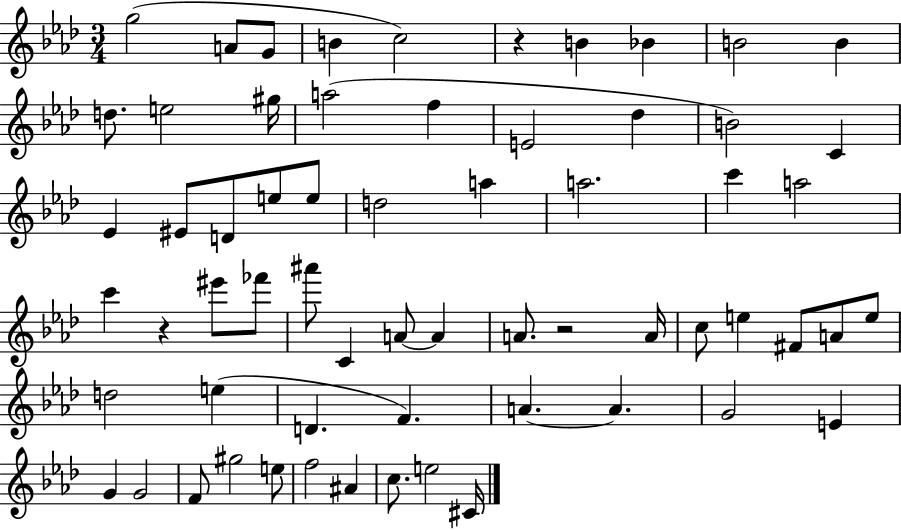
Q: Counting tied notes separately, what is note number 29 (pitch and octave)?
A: C6